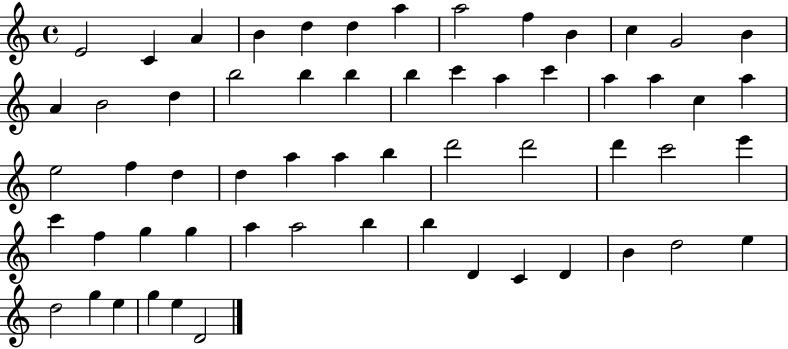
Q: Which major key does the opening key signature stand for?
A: C major